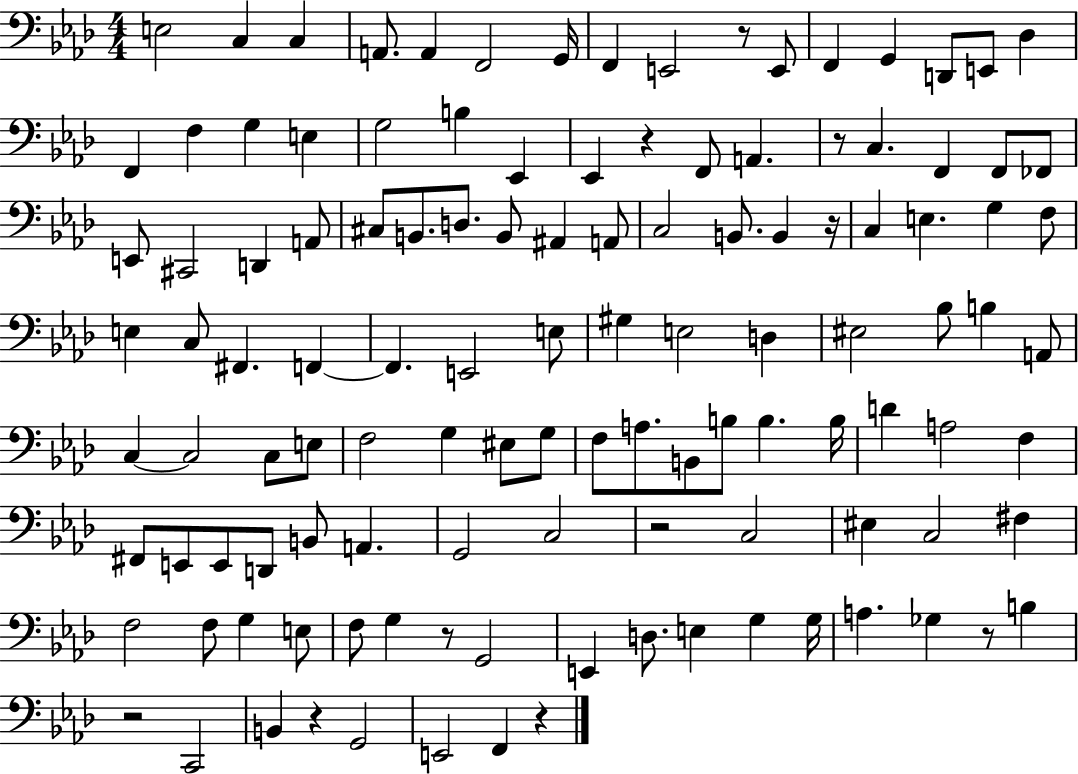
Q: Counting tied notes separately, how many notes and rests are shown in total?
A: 119